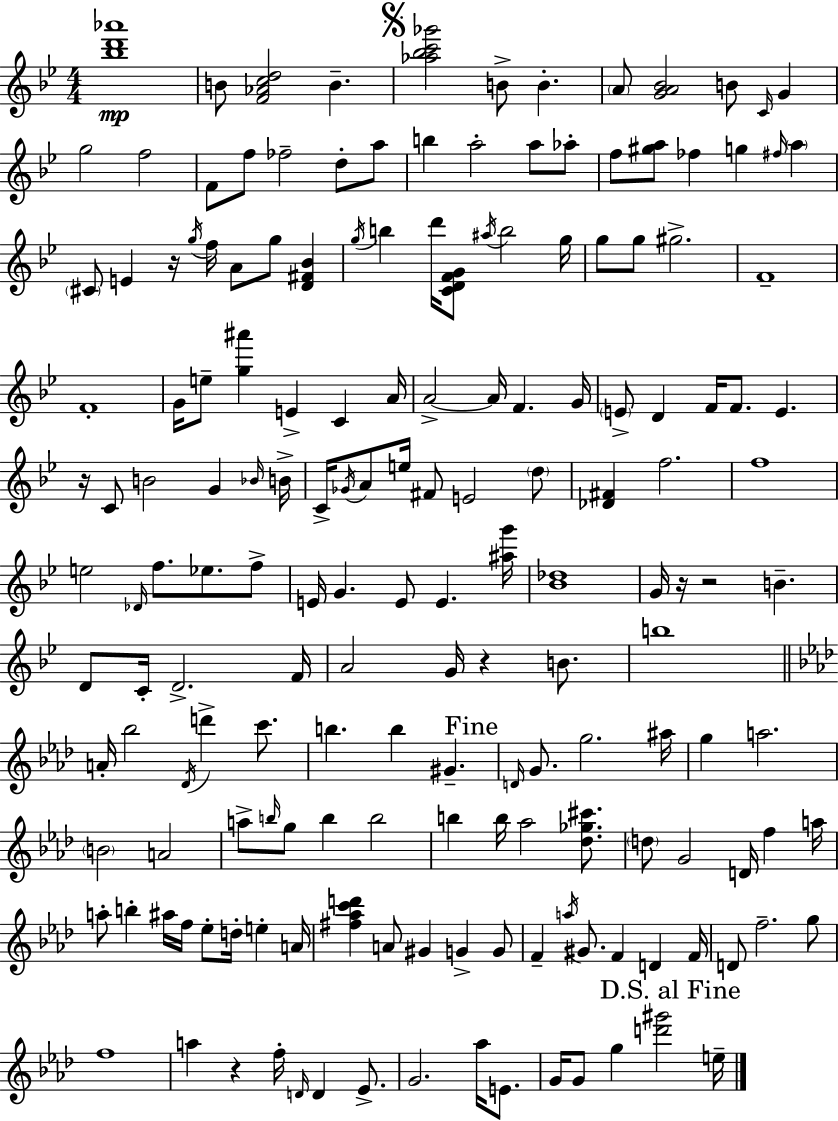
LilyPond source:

{
  \clef treble
  \numericTimeSignature
  \time 4/4
  \key g \minor
  <bes'' d''' aes'''>1\mp | b'8 <f' aes' c'' d''>2 b'4.-- | \mark \markup { \musicglyph "scripts.segno" } <aes'' bes'' c''' ges'''>2 b'8-> b'4.-. | \parenthesize a'8 <g' a' bes'>2 b'8 \grace { c'16 } g'4 | \break g''2 f''2 | f'8 f''8 fes''2-- d''8-. a''8 | b''4 a''2-. a''8 aes''8-. | f''8 <gis'' a''>8 fes''4 g''4 \grace { fis''16 } \parenthesize a''4 | \break \parenthesize cis'8 e'4 r16 \acciaccatura { g''16 } f''16 a'8 g''8 <d' fis' bes'>4 | \acciaccatura { g''16 } b''4 d'''16 <c' d' f' g'>8 \acciaccatura { ais''16 } b''2 g''16 | g''8 g''8 gis''2.-> | f'1-- | \break f'1-. | g'16 e''8-- <g'' ais'''>4 e'4-> c'4 a'16 | a'2->~ a'16 f'4. g'16 | \parenthesize e'8-> d'4 f'16 f'8. e'4. | \break r16 c'8 b'2 g'4 \grace { bes'16 } b'16-> | c'16-> \acciaccatura { ges'16 } a'8 e''16 fis'8 e'2 \parenthesize d''8 | <des' fis'>4 f''2. | f''1 | \break e''2 \grace { des'16 } f''8. ees''8. f''8-> | e'16 g'4. e'8 e'4. <ais'' g'''>16 | <bes' des''>1 | g'16 r16 r2 b'4.-- | \break d'8 c'16-. d'2.-> f'16 | a'2 g'16 r4 b'8. | b''1 | \bar "||" \break \key f \minor a'16-. bes''2 \acciaccatura { des'16 } d'''4-> c'''8. | b''4. b''4 gis'4.-- | \once \override Score.RehearsalMark.break-visibility = #begin-of-line-invisible \once \override Score.RehearsalMark.self-alignment-X = #RIGHT \mark "Fine" \grace { d'16 } g'8. g''2. ais''16 | g''4 a''2. | \break \parenthesize b'2 a'2 | a''8-> \grace { b''16 } g''8 b''4 b''2 | b''4 b''16 aes''2 <des'' ges'' cis'''>8. | \parenthesize d''8 g'2 d'16 f''4 a''16 | \break a''8-. b''4-. ais''16 f''16 ees''8-. d''16-. e''4-. a'16 | <fis'' aes'' c''' d'''>4 a'8 gis'4 g'4-> g'8 | f'4-- \acciaccatura { a''16 } gis'8. f'4 d'4 f'16 | d'8 f''2.-- g''8 | \break f''1 | a''4 r4 f''16-. \grace { d'16 } d'4 ees'8.-> | g'2. aes''16 e'8. | g'16 g'8 g''4 <d''' gis'''>2 e''16-- | \break \once \override Score.RehearsalMark.break-visibility = #begin-of-line-invisible \once \override Score.RehearsalMark.self-alignment-X = #RIGHT \mark "D.S. al Fine" \bar "|."
}